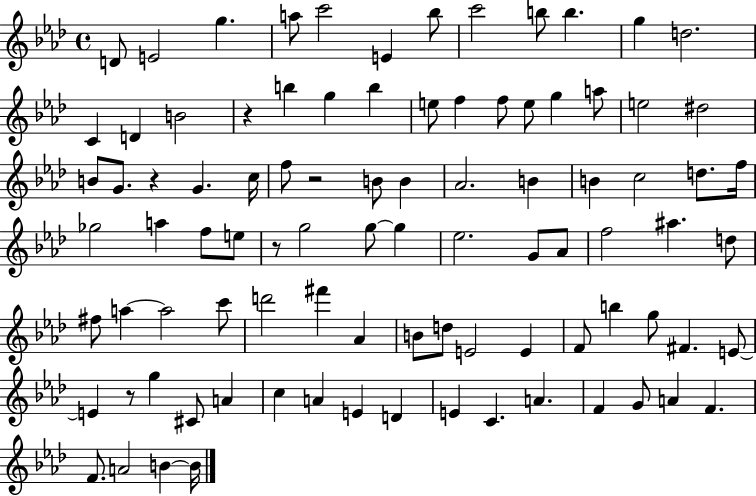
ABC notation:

X:1
T:
M:C
L:1/8
K:Ab
=D =E4 g3 | =a c'4 =E2 b | c'4 =b =b3 | g2 =d6 |
C2 =D2 =B4 | z2 =b2 g2 =b2 | =e f2 f =e g2 =a | =e4 ^d4 |
=B G3/2 z2 G3 c/2 | f z4 =B =B2 | A6 =B2 | =B2 c4 =d3/2 f/2 |
_g4 =a2 f =e | z g4 g- g2 | e6 G A | f4 ^a3 =d |
^f =a2- =a4 c' | =d'4 ^f'2 A2 | =B =d =E4 =E2 | F =b2 g ^F3 =E- |
=E2 z g2 ^C =A2 | c2 =A2 =E2 =D2 | =E2 C3 =A3 | F2 G =A2 F3 |
F3/2 =A4 =B2- =B/2 |]